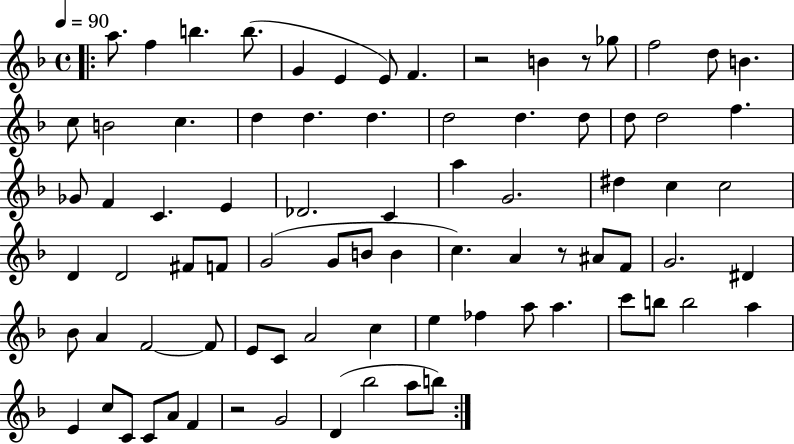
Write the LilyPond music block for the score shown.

{
  \clef treble
  \time 4/4
  \defaultTimeSignature
  \key f \major
  \tempo 4 = 90
  \repeat volta 2 { \bar ".|:" a''8. f''4 b''4. b''8.( | g'4 e'4 e'8) f'4. | r2 b'4 r8 ges''8 | f''2 d''8 b'4. | \break c''8 b'2 c''4. | d''4 d''4. d''4. | d''2 d''4. d''8 | d''8 d''2 f''4. | \break ges'8 f'4 c'4. e'4 | des'2. c'4 | a''4 g'2. | dis''4 c''4 c''2 | \break d'4 d'2 fis'8 f'8 | g'2( g'8 b'8 b'4 | c''4.) a'4 r8 ais'8 f'8 | g'2. dis'4 | \break bes'8 a'4 f'2~ f'8 | e'8 c'8 a'2 c''4 | e''4 fes''4 a''8 a''4. | c'''8 b''8 b''2 a''4 | \break e'4 c''8 c'8 c'8 a'8 f'4 | r2 g'2 | d'4( bes''2 a''8 b''8) | }
}